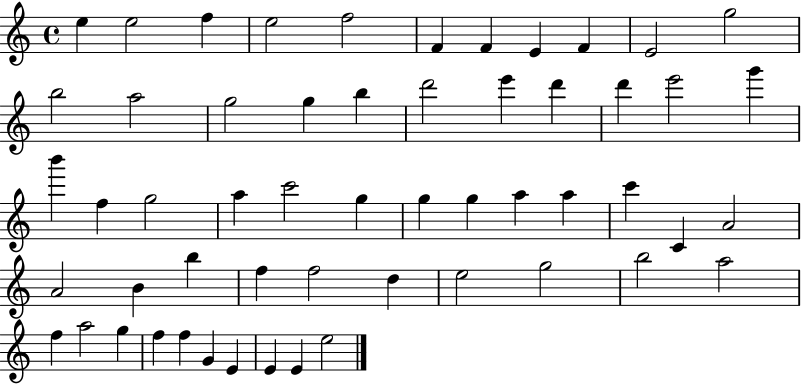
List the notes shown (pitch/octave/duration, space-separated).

E5/q E5/h F5/q E5/h F5/h F4/q F4/q E4/q F4/q E4/h G5/h B5/h A5/h G5/h G5/q B5/q D6/h E6/q D6/q D6/q E6/h G6/q B6/q F5/q G5/h A5/q C6/h G5/q G5/q G5/q A5/q A5/q C6/q C4/q A4/h A4/h B4/q B5/q F5/q F5/h D5/q E5/h G5/h B5/h A5/h F5/q A5/h G5/q F5/q F5/q G4/q E4/q E4/q E4/q E5/h